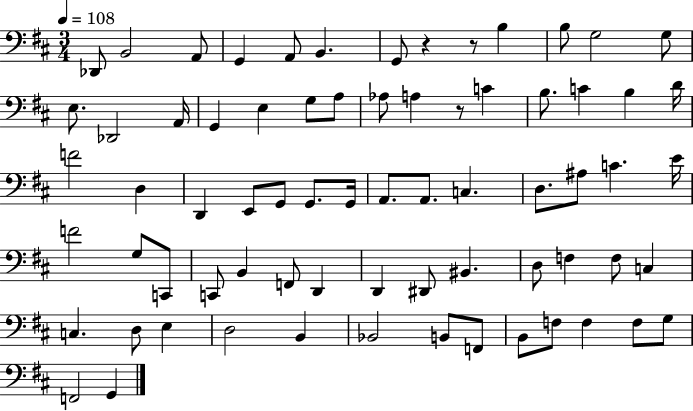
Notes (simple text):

Db2/e B2/h A2/e G2/q A2/e B2/q. G2/e R/q R/e B3/q B3/e G3/h G3/e E3/e. Db2/h A2/s G2/q E3/q G3/e A3/e Ab3/e A3/q R/e C4/q B3/e. C4/q B3/q D4/s F4/h D3/q D2/q E2/e G2/e G2/e. G2/s A2/e. A2/e. C3/q. D3/e. A#3/e C4/q. E4/s F4/h G3/e C2/e C2/e B2/q F2/e D2/q D2/q D#2/e B#2/q. D3/e F3/q F3/e C3/q C3/q. D3/e E3/q D3/h B2/q Bb2/h B2/e F2/e B2/e F3/e F3/q F3/e G3/e F2/h G2/q